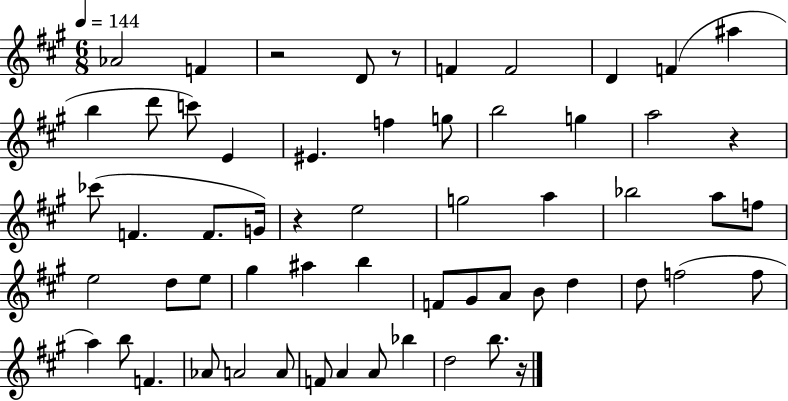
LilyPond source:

{
  \clef treble
  \numericTimeSignature
  \time 6/8
  \key a \major
  \tempo 4 = 144
  aes'2 f'4 | r2 d'8 r8 | f'4 f'2 | d'4 f'4( ais''4 | \break b''4 d'''8 c'''8) e'4 | eis'4. f''4 g''8 | b''2 g''4 | a''2 r4 | \break ces'''8( f'4. f'8. g'16) | r4 e''2 | g''2 a''4 | bes''2 a''8 f''8 | \break e''2 d''8 e''8 | gis''4 ais''4 b''4 | f'8 gis'8 a'8 b'8 d''4 | d''8 f''2( f''8 | \break a''4) b''8 f'4. | aes'8 a'2 a'8 | f'8 a'4 a'8 bes''4 | d''2 b''8. r16 | \break \bar "|."
}